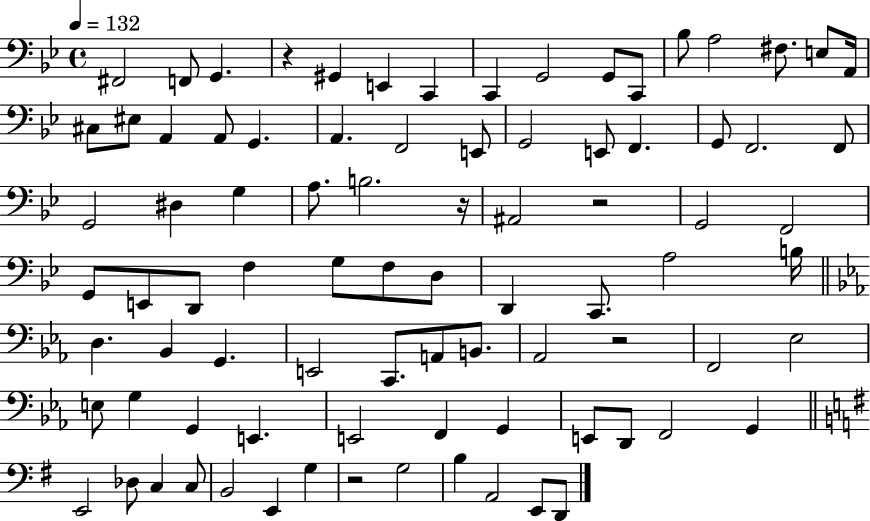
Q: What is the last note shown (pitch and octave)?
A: D2